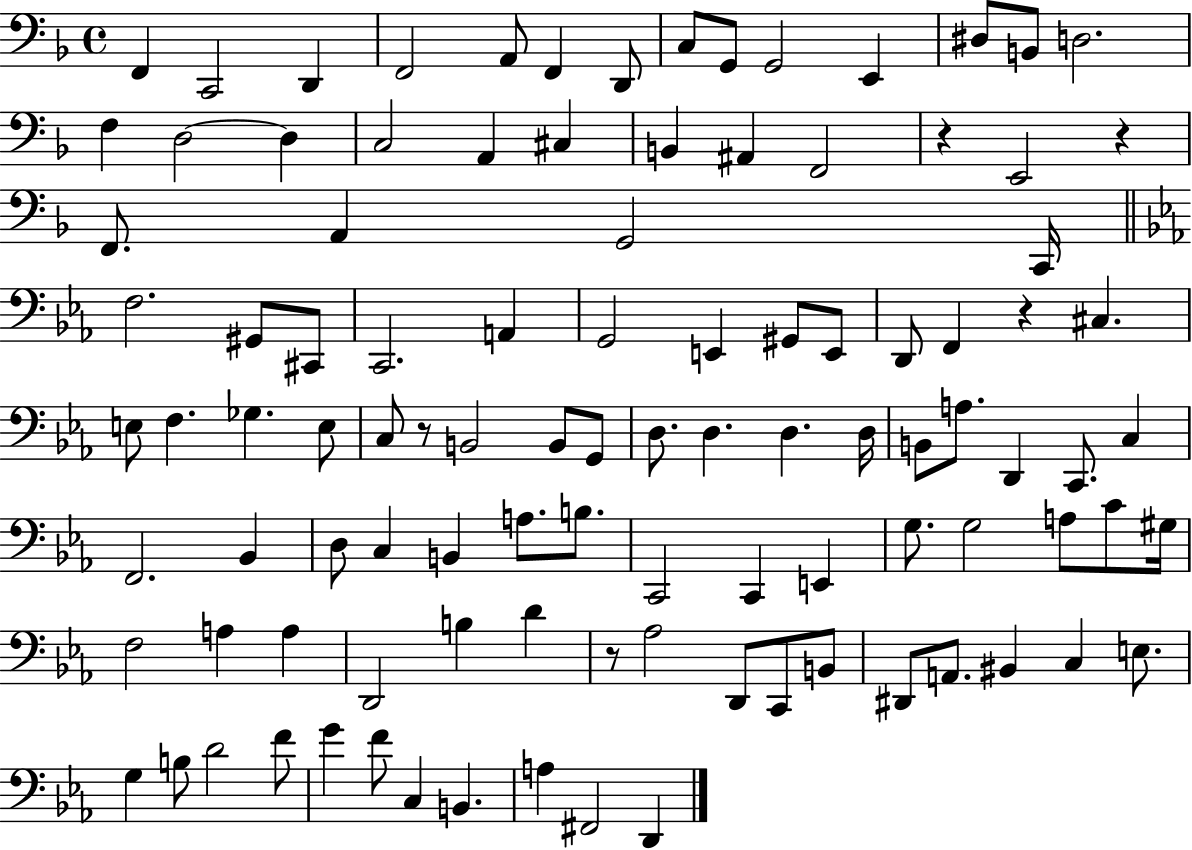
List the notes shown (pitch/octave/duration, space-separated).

F2/q C2/h D2/q F2/h A2/e F2/q D2/e C3/e G2/e G2/h E2/q D#3/e B2/e D3/h. F3/q D3/h D3/q C3/h A2/q C#3/q B2/q A#2/q F2/h R/q E2/h R/q F2/e. A2/q G2/h C2/s F3/h. G#2/e C#2/e C2/h. A2/q G2/h E2/q G#2/e E2/e D2/e F2/q R/q C#3/q. E3/e F3/q. Gb3/q. E3/e C3/e R/e B2/h B2/e G2/e D3/e. D3/q. D3/q. D3/s B2/e A3/e. D2/q C2/e. C3/q F2/h. Bb2/q D3/e C3/q B2/q A3/e. B3/e. C2/h C2/q E2/q G3/e. G3/h A3/e C4/e G#3/s F3/h A3/q A3/q D2/h B3/q D4/q R/e Ab3/h D2/e C2/e B2/e D#2/e A2/e. B#2/q C3/q E3/e. G3/q B3/e D4/h F4/e G4/q F4/e C3/q B2/q. A3/q F#2/h D2/q